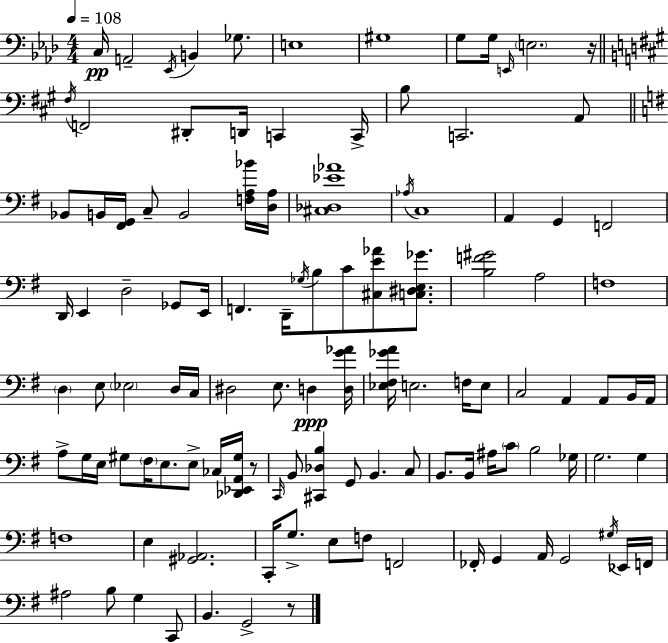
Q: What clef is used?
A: bass